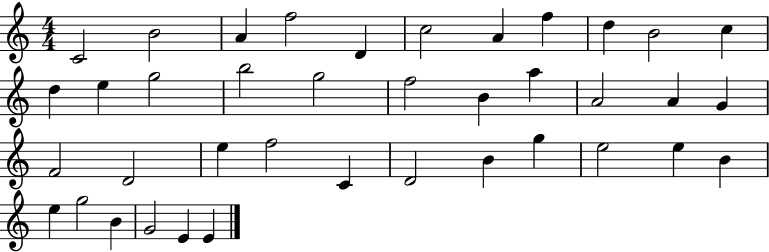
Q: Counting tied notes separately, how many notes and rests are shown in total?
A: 39